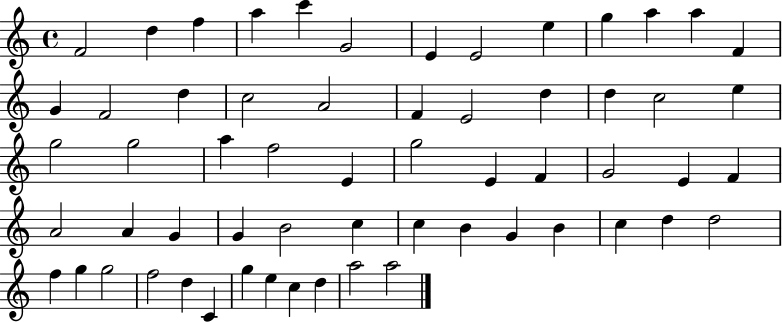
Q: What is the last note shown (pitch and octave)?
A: A5